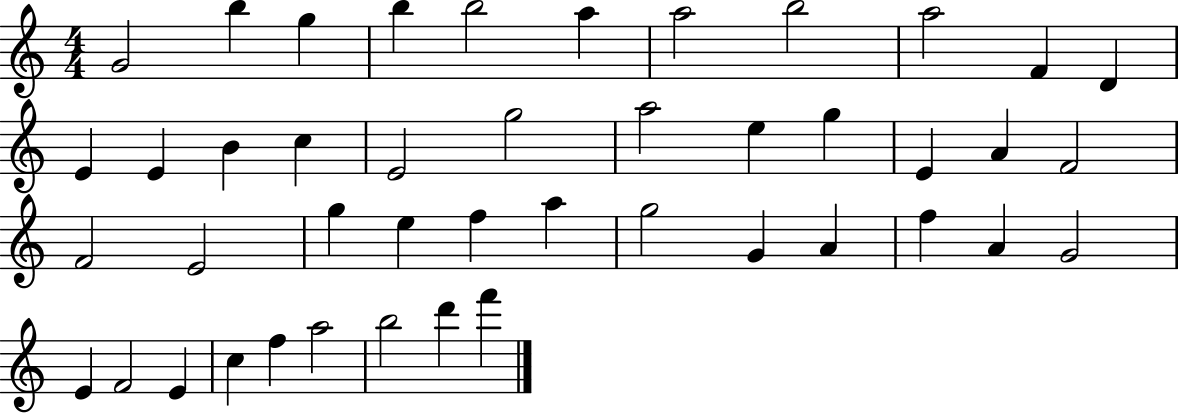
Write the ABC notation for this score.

X:1
T:
M:4/4
L:1/8
K:C
G4 b2 g2 | b2 b4 a2 | a4 b4 | a4 F2 D2 |
E2 E2 B2 c2 | E4 g4 | a4 e2 g2 | E2 A2 F4 |
F4 E4 | g2 e2 f2 a2 | g4 G2 A2 | f2 A2 G4 |
E2 F4 E2 | c2 f2 a4 | b4 d'2 f'2 |]